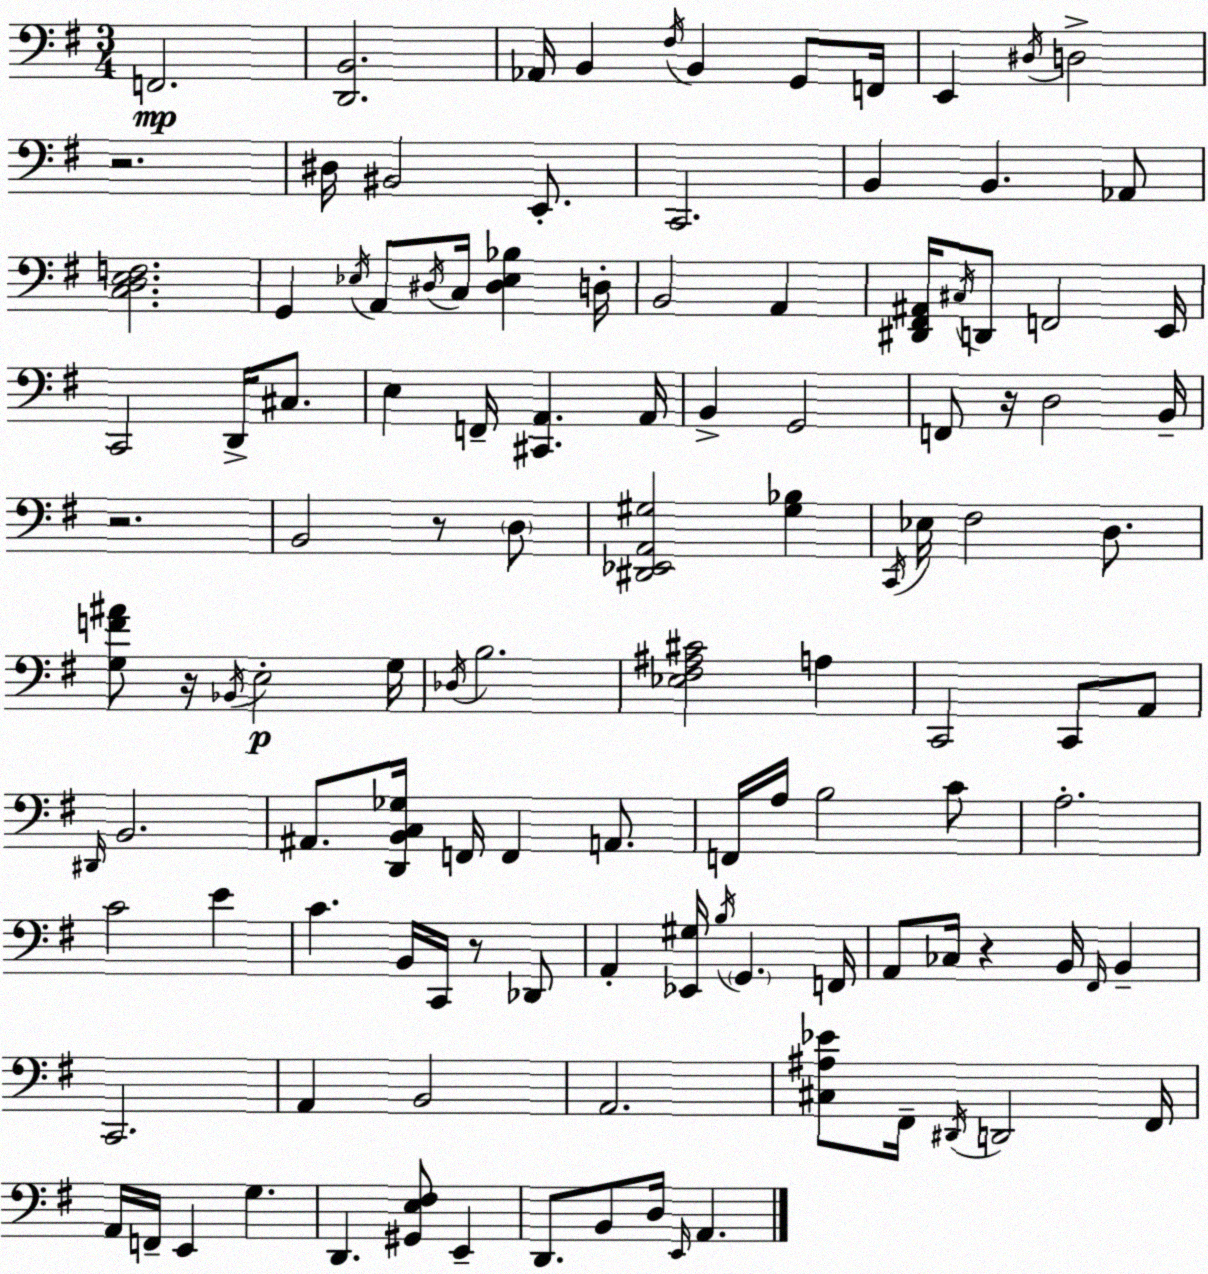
X:1
T:
M:3/4
L:1/8
K:Em clef=bass
!mp!=F,,6 | [D,,B,,]6 | _A,,/2 B,,2 {/F,/2} B,,2 G,, =F,,/2 | E,,2 {/^D,/2} !accent!=D,4 |
z6 | ^D,/2 ^B,,4 .E,,3/2 | C,,6 | B,,2 B,,3 _A,, |
[C,D,E,=F,]6 | G,,2 {/_E,/2} A,, {/^D,/2} C,/2 [^D,_E,_B,]2 .=D,/2 | B,,4 A,,2 | [^D,,F,,^A,,]/2 {/^C,/2} =D,, =F,,4 E,,/2 |
C,,4 !accent!D,,/2 ^C,3/2 | E,2 !tenuto!=F,,/2 [^C,,A,,]3 A,,/2 | !accent!B,,2 G,,4 | =F,, z/2 D,4 !tenuto!B,,/2 |
z6 | B,,4 z D, | [^D,,_E,,A,,^G,]4 [^G,_B,]2 | {/C,,/2} _E,/2 F,4 D,3/2 |
[G,=F^A] z/2 {/_B,,/2} !p!.E,4 G,/2 | {/_D,/2} B,6 | [_E,F,^A,^C]4 =A,2 | C,,4 C,, A,, |
{^D,,/2} B,,6 | ^A,,3/2 [D,,B,,C,_G,]/2 =F,,/2 =F,,2 =A,,3/2 | =F,,/2 A,/2 B,4 C | .A,6 |
C4 E2 | C3 B,,/2 C,,/2 z _D,, | .A,,2 [_E,,^G,]/2 {/B,/2} =G,,3 =F,,/2 | A,, _C,/2 z2 B,,/2 {F,,/2} !tenuto!B,,2 |
C,,6 | A,,2 B,,4 | A,,6 | [^C,^A,_E] !tenuto!F,,/2 {/^D,,/2} =D,,4 F,,/2 |
A,,/2 !tenuto!=F,,/2 E,,2 G,3 | D,,3 [^G,,E,F,] !tenuto!E,,2 | D,,3/2 B,, D,/2 {E,,/2} A,,3 |]